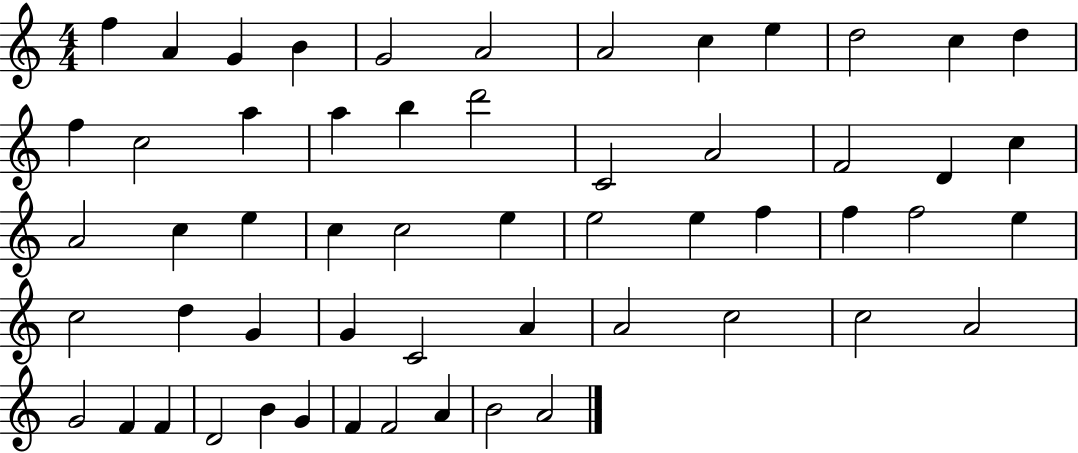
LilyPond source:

{
  \clef treble
  \numericTimeSignature
  \time 4/4
  \key c \major
  f''4 a'4 g'4 b'4 | g'2 a'2 | a'2 c''4 e''4 | d''2 c''4 d''4 | \break f''4 c''2 a''4 | a''4 b''4 d'''2 | c'2 a'2 | f'2 d'4 c''4 | \break a'2 c''4 e''4 | c''4 c''2 e''4 | e''2 e''4 f''4 | f''4 f''2 e''4 | \break c''2 d''4 g'4 | g'4 c'2 a'4 | a'2 c''2 | c''2 a'2 | \break g'2 f'4 f'4 | d'2 b'4 g'4 | f'4 f'2 a'4 | b'2 a'2 | \break \bar "|."
}